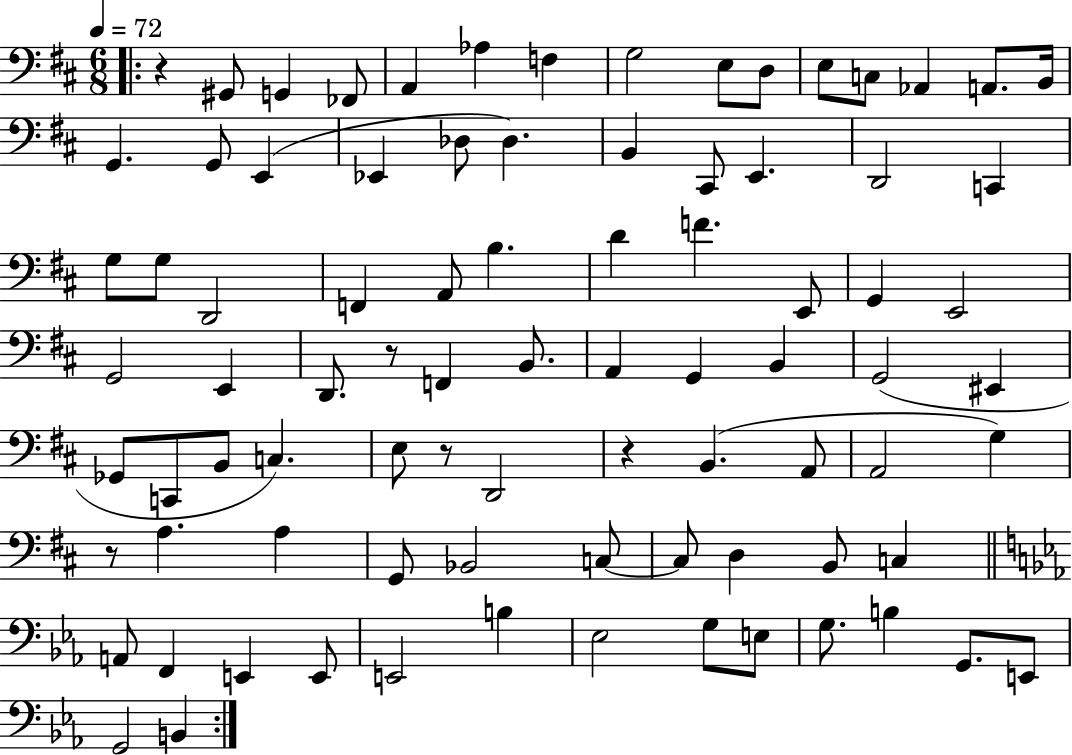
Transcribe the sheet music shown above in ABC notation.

X:1
T:
M:6/8
L:1/8
Q:1/4=72
K:D clef=bass
|: z2 ^G,, =G,,2 _F,, | A,,2 _A,2 =F,2 | G,4 E, D, | E, =C, _A,,2 =A,,3/2 B,,/2 |
G,,3 G,, (E,,2 | _E,,2 _D, _D,3) | B,,2 C,, E,,3 | D,,4 =C,,2 |
G, G, D,,4 | =F,,2 A,, B,3 | D2 =F3 E,, | G,,2 E,,4 |
G,,4 E,,2 | D,,3/2 z =F,,2 B,,3/2 | A,,2 G,,2 B,,2 | (G,,4 ^E,,2 |
_G,, =C,, B,, =C,3) | E, z D,,4 | z2 (B,,3 A,, | A,,4 G,2) |
z A,3 A,2 | G,, _B,,4 =C,- | =C, D,2 B,, =C,2 ||
K:Eb clef=bass
=A,, F,,2 =E,,2 =E,, | =E,,4 =B,2 | E,4 G, =E, | G,3/2 =B,2 G,,3/2 =E,, |
G,,4 =B,,2 :|